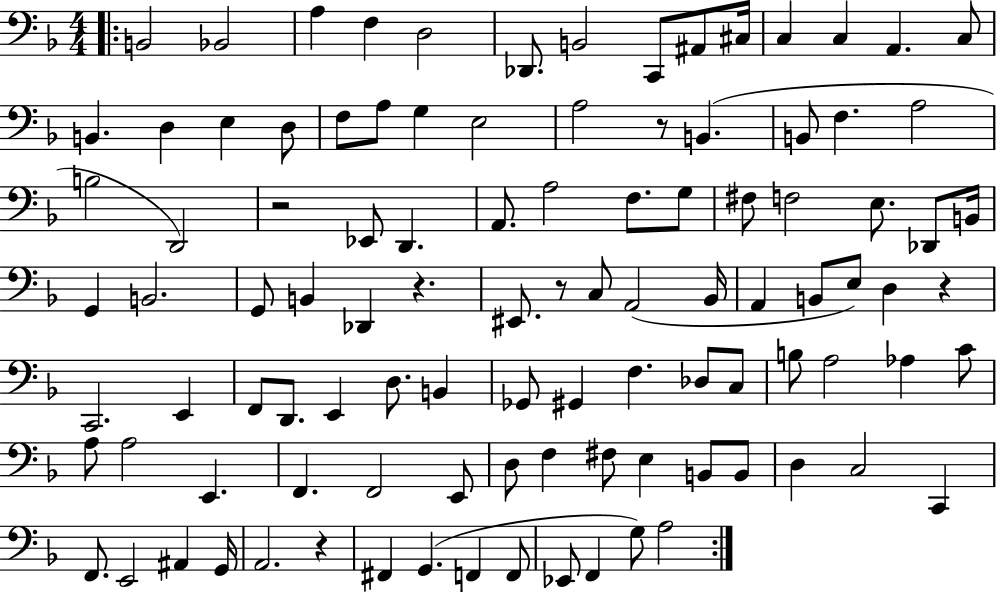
X:1
T:
M:4/4
L:1/8
K:F clef=bass
|: =B,,4 _B,,4 | A,2 F,2 D,4 | _D,,3/2 =B,,4 C,, ^A,, ^C,/2 | C,2 C,2 A,,3 C, |
=B,,3 D,2 E,2 D, | F, A, G,2 E,4 | A,4 z (=B,,3 | =B,, F,3 A,4 |
=B,4 D,,4) | z4 _E,, D,,3 | A,,3/2 A,4 F,3/2 G, | ^F, =F,4 E,3/2 _D,, =B,,/2 |
G,,2 =B,,6 | G,, =B,,2 _D,,2 z3 | ^E,,3/2 z C, (A,,4 B,,/2 | A,,2 =B,, E,) D,2 z2 |
C,,6 E,,2 | F,, D,,3/2 E,,2 D,3/2 =B,,2 | _G,, ^G,,2 F,3 _D, C, | =B, A,4 _A,2 C |
A, A,4 E,,3 | F,,3 F,,4 E,, | D, F,2 ^F, E,2 =B,, =B,, | D,2 C,4 C,,2 |
F,,3/2 E,,4 ^A,,2 G,,/2 | A,,6 z2 | ^F,,2 (G,,3 =F,,2 =F,, | _E,, F,,2 G,) A,4 :|